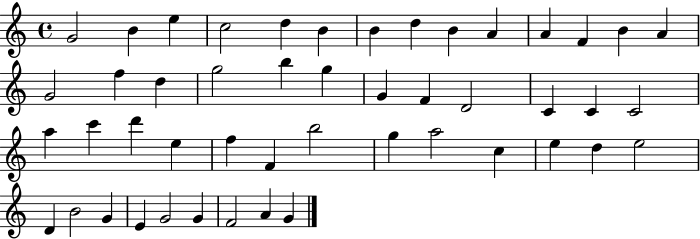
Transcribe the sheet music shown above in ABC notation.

X:1
T:
M:C
L:1/8
K:C
G4 B2 e2 | c4 d2 B2 | B2 d2 B2 A2 | A2 F2 B2 A2 |
G4 f2 d2 | g4 b2 g2 | G2 F2 D4 | C2 C2 C4 |
a2 c'2 d'2 e2 | f2 F2 b4 | g2 a4 c2 | e2 d2 e4 |
D2 B4 G2 | E2 G4 G2 | F4 A2 G2 |]